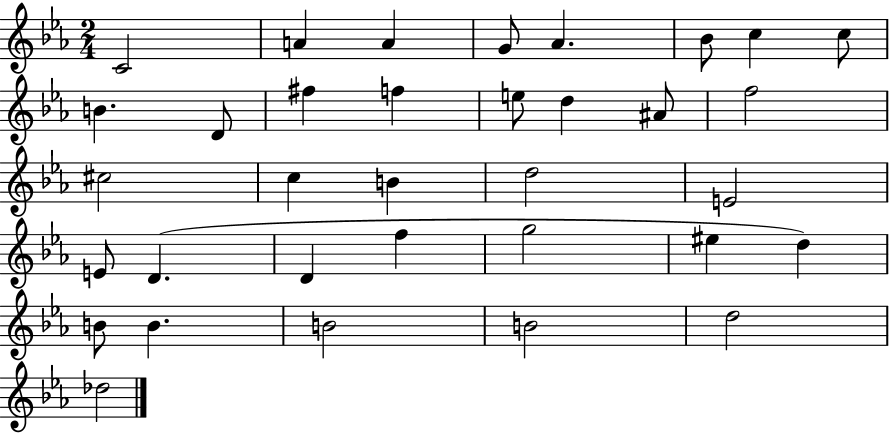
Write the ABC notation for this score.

X:1
T:
M:2/4
L:1/8
K:Eb
C4 | =A2 =A2 | G A3 | B c2 c |
=B3 D | ^f2 =f2 | =e d2 ^A | f4 |
^c4 | c2 =B2 | d4 | =E4 |
=E (D3 | D2 f2 | g4 | ^e2 d2) |
=B =B3 | =B4 | =B4 | d4 |
_d4 |]